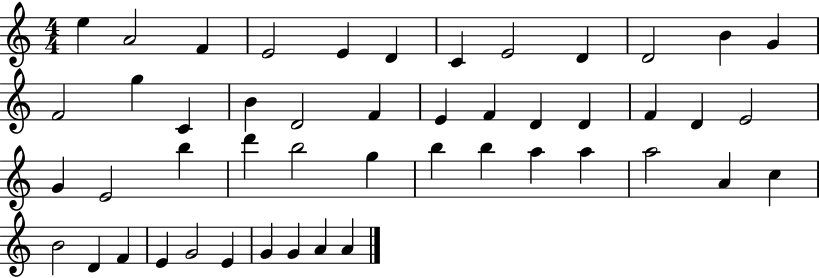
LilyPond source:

{
  \clef treble
  \numericTimeSignature
  \time 4/4
  \key c \major
  e''4 a'2 f'4 | e'2 e'4 d'4 | c'4 e'2 d'4 | d'2 b'4 g'4 | \break f'2 g''4 c'4 | b'4 d'2 f'4 | e'4 f'4 d'4 d'4 | f'4 d'4 e'2 | \break g'4 e'2 b''4 | d'''4 b''2 g''4 | b''4 b''4 a''4 a''4 | a''2 a'4 c''4 | \break b'2 d'4 f'4 | e'4 g'2 e'4 | g'4 g'4 a'4 a'4 | \bar "|."
}